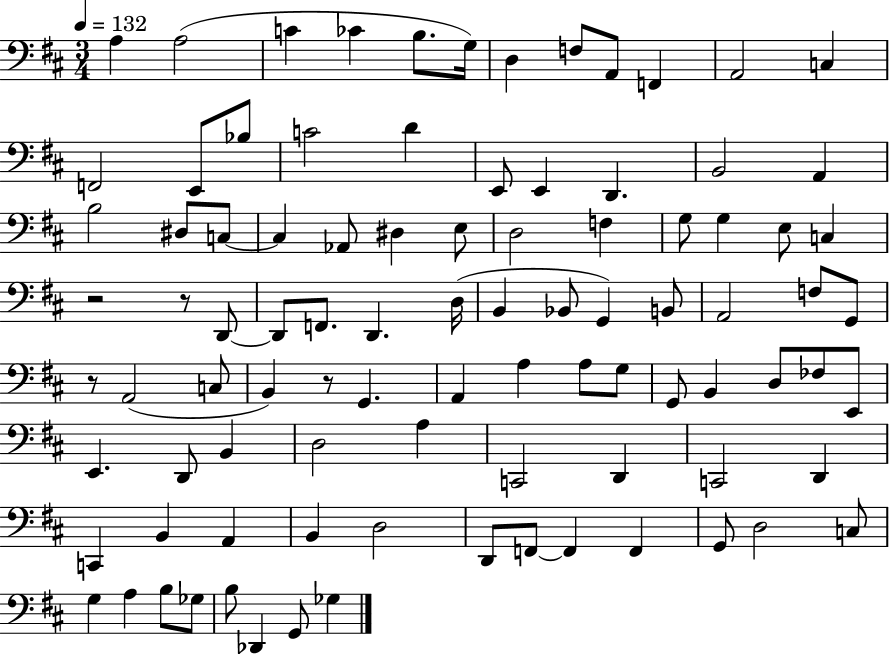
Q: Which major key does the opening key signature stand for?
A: D major